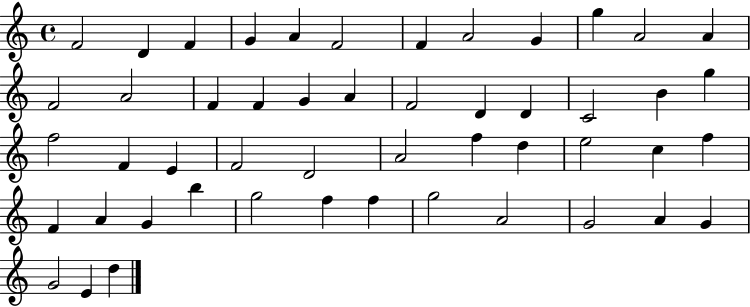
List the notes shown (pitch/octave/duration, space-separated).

F4/h D4/q F4/q G4/q A4/q F4/h F4/q A4/h G4/q G5/q A4/h A4/q F4/h A4/h F4/q F4/q G4/q A4/q F4/h D4/q D4/q C4/h B4/q G5/q F5/h F4/q E4/q F4/h D4/h A4/h F5/q D5/q E5/h C5/q F5/q F4/q A4/q G4/q B5/q G5/h F5/q F5/q G5/h A4/h G4/h A4/q G4/q G4/h E4/q D5/q